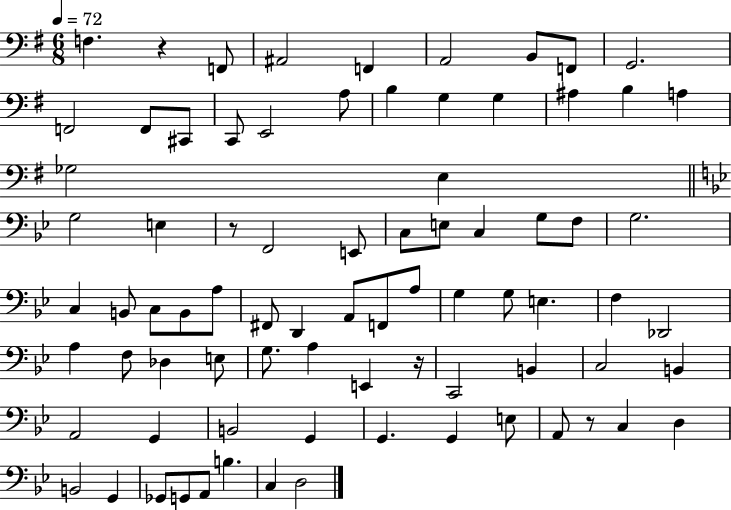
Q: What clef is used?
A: bass